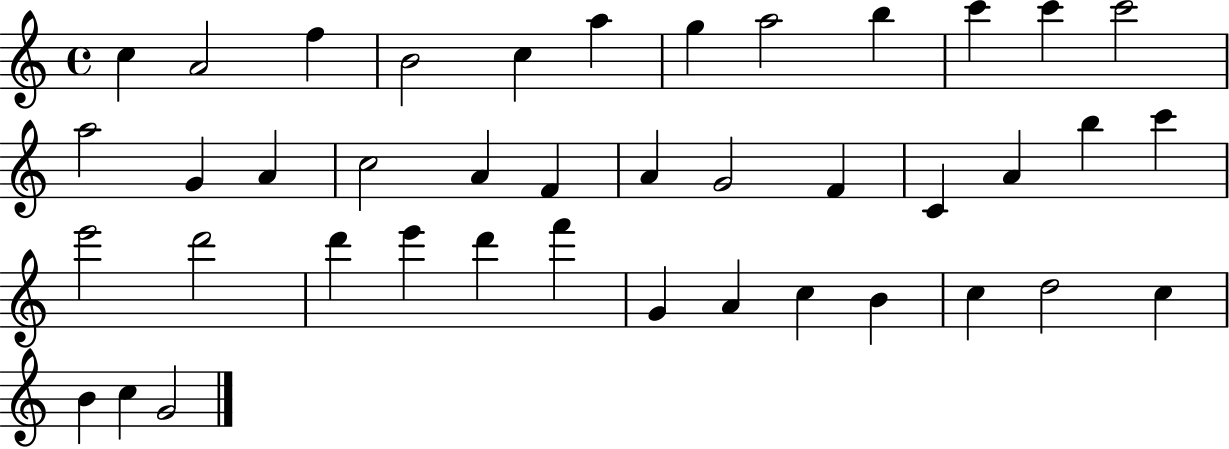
{
  \clef treble
  \time 4/4
  \defaultTimeSignature
  \key c \major
  c''4 a'2 f''4 | b'2 c''4 a''4 | g''4 a''2 b''4 | c'''4 c'''4 c'''2 | \break a''2 g'4 a'4 | c''2 a'4 f'4 | a'4 g'2 f'4 | c'4 a'4 b''4 c'''4 | \break e'''2 d'''2 | d'''4 e'''4 d'''4 f'''4 | g'4 a'4 c''4 b'4 | c''4 d''2 c''4 | \break b'4 c''4 g'2 | \bar "|."
}